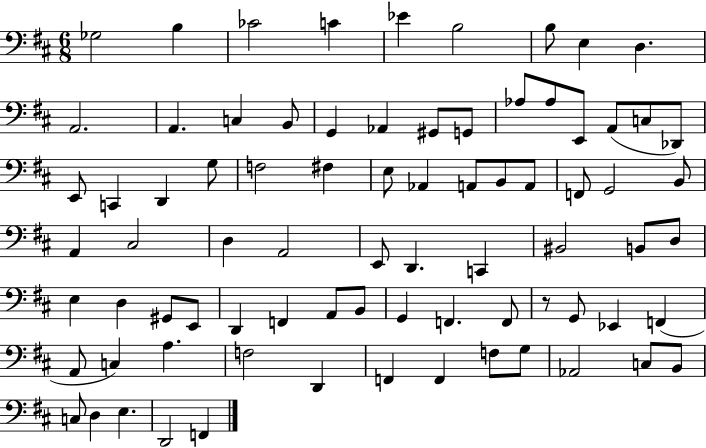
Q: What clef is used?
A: bass